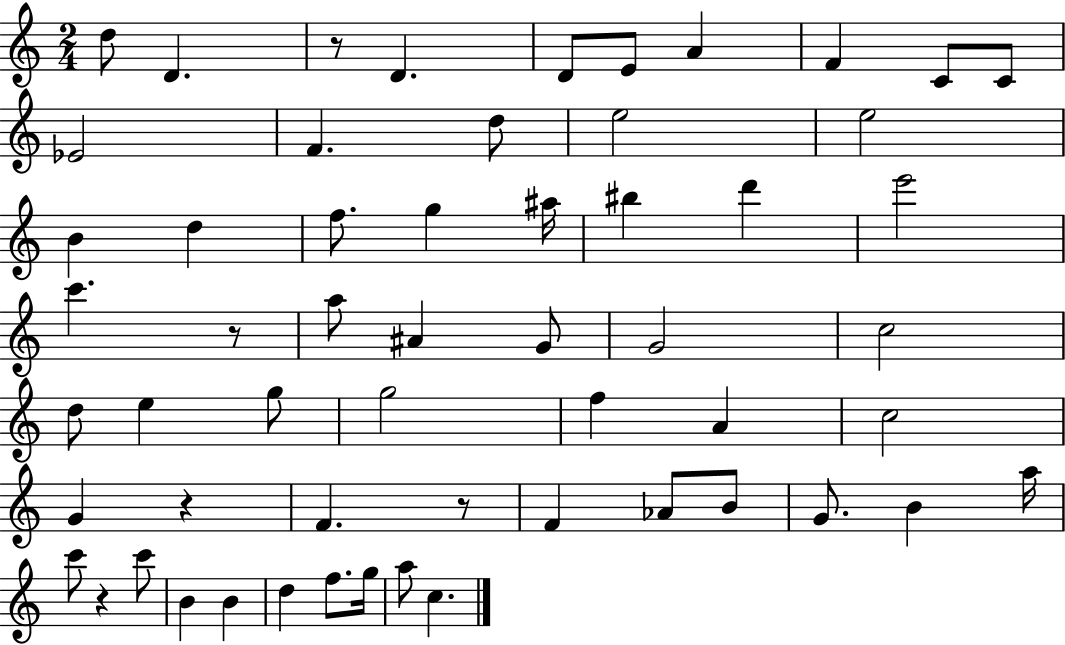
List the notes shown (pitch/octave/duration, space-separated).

D5/e D4/q. R/e D4/q. D4/e E4/e A4/q F4/q C4/e C4/e Eb4/h F4/q. D5/e E5/h E5/h B4/q D5/q F5/e. G5/q A#5/s B#5/q D6/q E6/h C6/q. R/e A5/e A#4/q G4/e G4/h C5/h D5/e E5/q G5/e G5/h F5/q A4/q C5/h G4/q R/q F4/q. R/e F4/q Ab4/e B4/e G4/e. B4/q A5/s C6/e R/q C6/e B4/q B4/q D5/q F5/e. G5/s A5/e C5/q.